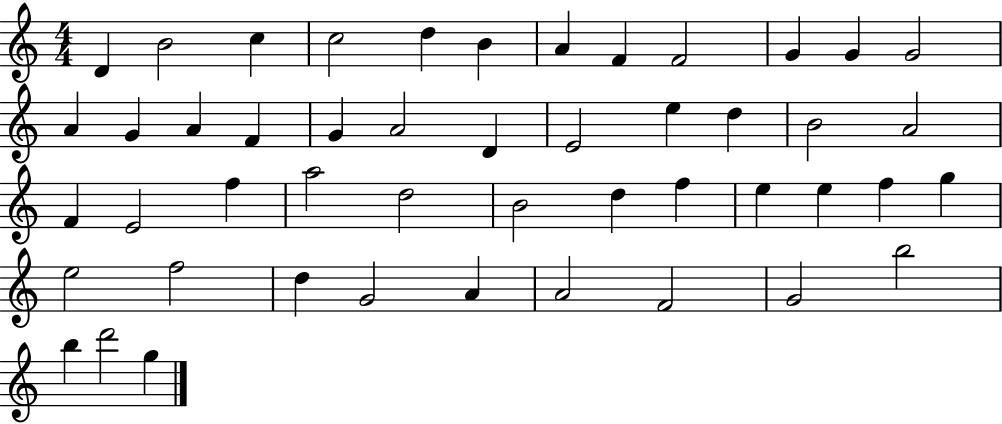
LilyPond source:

{
  \clef treble
  \numericTimeSignature
  \time 4/4
  \key c \major
  d'4 b'2 c''4 | c''2 d''4 b'4 | a'4 f'4 f'2 | g'4 g'4 g'2 | \break a'4 g'4 a'4 f'4 | g'4 a'2 d'4 | e'2 e''4 d''4 | b'2 a'2 | \break f'4 e'2 f''4 | a''2 d''2 | b'2 d''4 f''4 | e''4 e''4 f''4 g''4 | \break e''2 f''2 | d''4 g'2 a'4 | a'2 f'2 | g'2 b''2 | \break b''4 d'''2 g''4 | \bar "|."
}